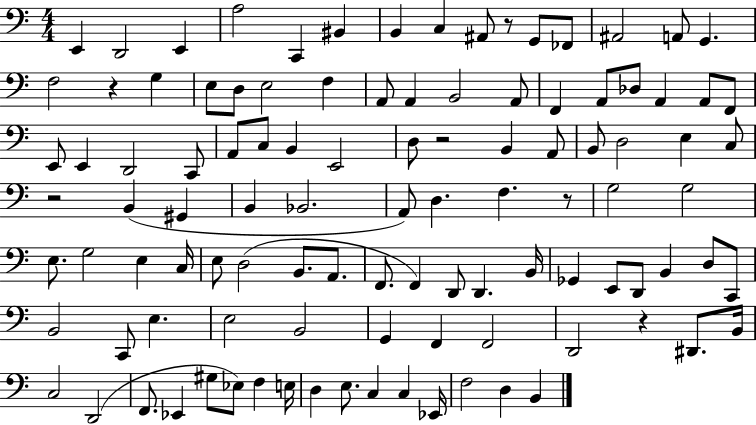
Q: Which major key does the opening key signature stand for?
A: C major